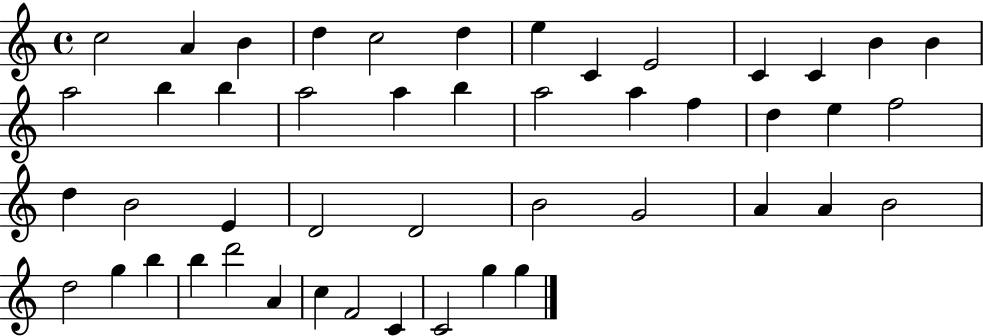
C5/h A4/q B4/q D5/q C5/h D5/q E5/q C4/q E4/h C4/q C4/q B4/q B4/q A5/h B5/q B5/q A5/h A5/q B5/q A5/h A5/q F5/q D5/q E5/q F5/h D5/q B4/h E4/q D4/h D4/h B4/h G4/h A4/q A4/q B4/h D5/h G5/q B5/q B5/q D6/h A4/q C5/q F4/h C4/q C4/h G5/q G5/q